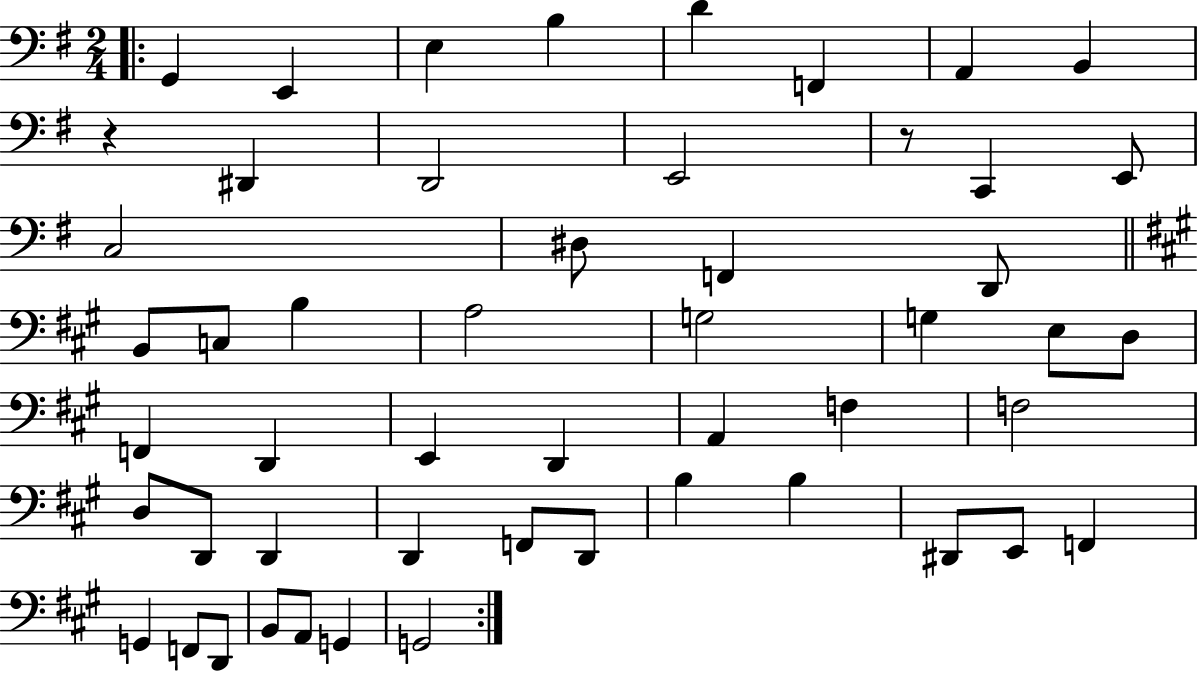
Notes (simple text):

G2/q E2/q E3/q B3/q D4/q F2/q A2/q B2/q R/q D#2/q D2/h E2/h R/e C2/q E2/e C3/h D#3/e F2/q D2/e B2/e C3/e B3/q A3/h G3/h G3/q E3/e D3/e F2/q D2/q E2/q D2/q A2/q F3/q F3/h D3/e D2/e D2/q D2/q F2/e D2/e B3/q B3/q D#2/e E2/e F2/q G2/q F2/e D2/e B2/e A2/e G2/q G2/h